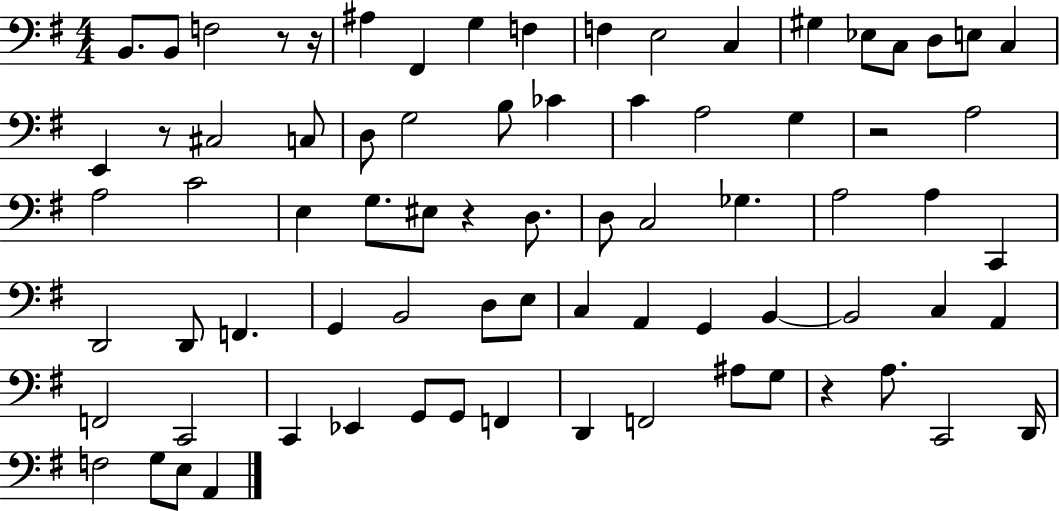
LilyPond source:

{
  \clef bass
  \numericTimeSignature
  \time 4/4
  \key g \major
  b,8. b,8 f2 r8 r16 | ais4 fis,4 g4 f4 | f4 e2 c4 | gis4 ees8 c8 d8 e8 c4 | \break e,4 r8 cis2 c8 | d8 g2 b8 ces'4 | c'4 a2 g4 | r2 a2 | \break a2 c'2 | e4 g8. eis8 r4 d8. | d8 c2 ges4. | a2 a4 c,4 | \break d,2 d,8 f,4. | g,4 b,2 d8 e8 | c4 a,4 g,4 b,4~ | b,2 c4 a,4 | \break f,2 c,2 | c,4 ees,4 g,8 g,8 f,4 | d,4 f,2 ais8 g8 | r4 a8. c,2 d,16 | \break f2 g8 e8 a,4 | \bar "|."
}